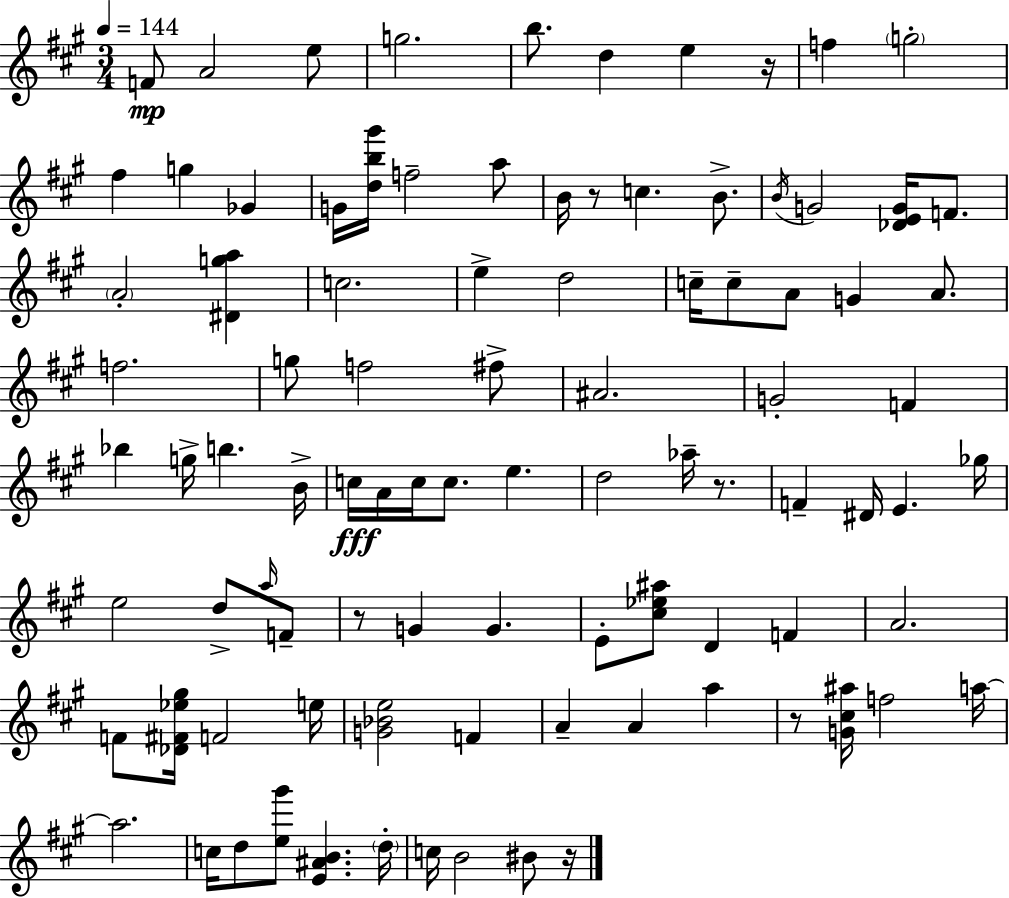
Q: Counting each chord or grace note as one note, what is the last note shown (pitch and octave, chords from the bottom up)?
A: B#4